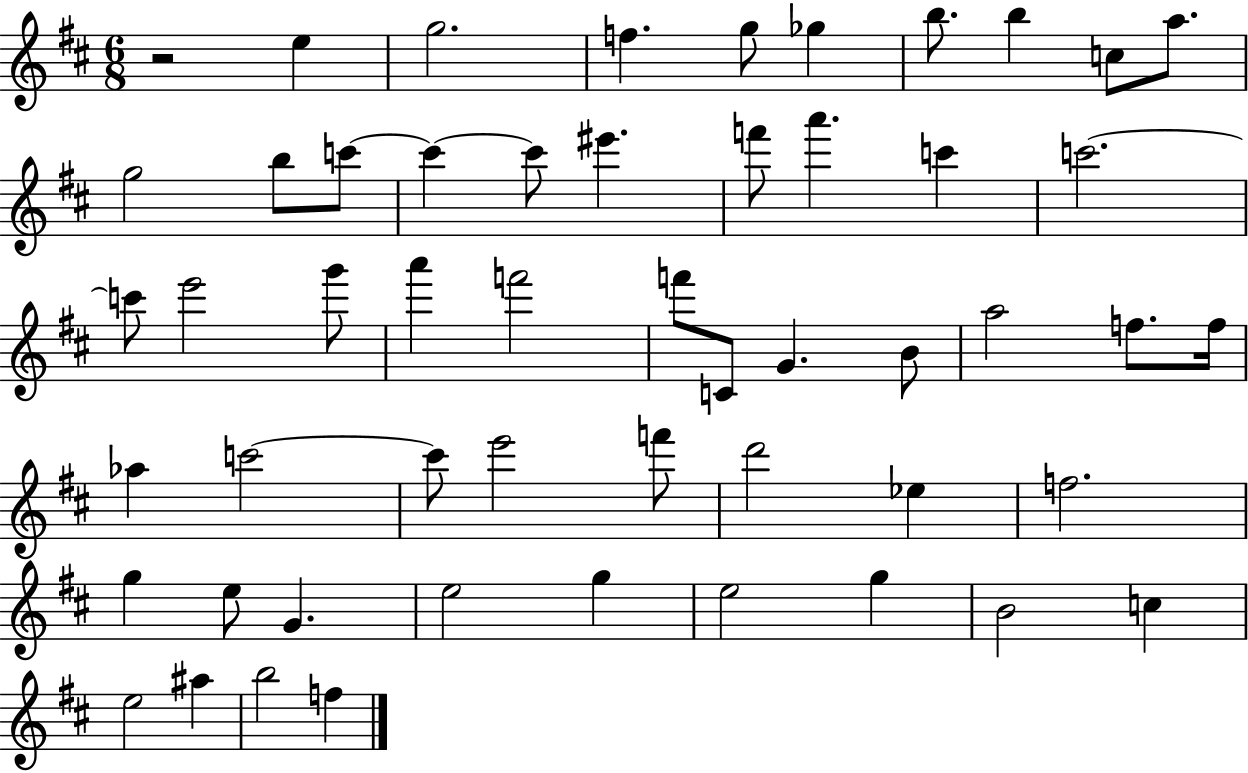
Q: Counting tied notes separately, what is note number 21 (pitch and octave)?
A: E6